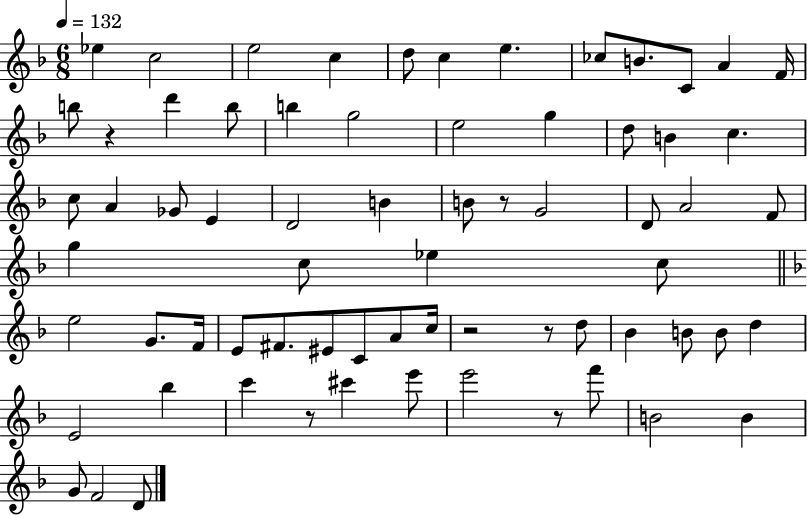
Eb5/q C5/h E5/h C5/q D5/e C5/q E5/q. Cb5/e B4/e. C4/e A4/q F4/s B5/e R/q D6/q B5/e B5/q G5/h E5/h G5/q D5/e B4/q C5/q. C5/e A4/q Gb4/e E4/q D4/h B4/q B4/e R/e G4/h D4/e A4/h F4/e G5/q C5/e Eb5/q C5/e E5/h G4/e. F4/s E4/e F#4/e. E#4/e C4/e A4/e C5/s R/h R/e D5/e Bb4/q B4/e B4/e D5/q E4/h Bb5/q C6/q R/e C#6/q E6/e E6/h R/e F6/e B4/h B4/q G4/e F4/h D4/e